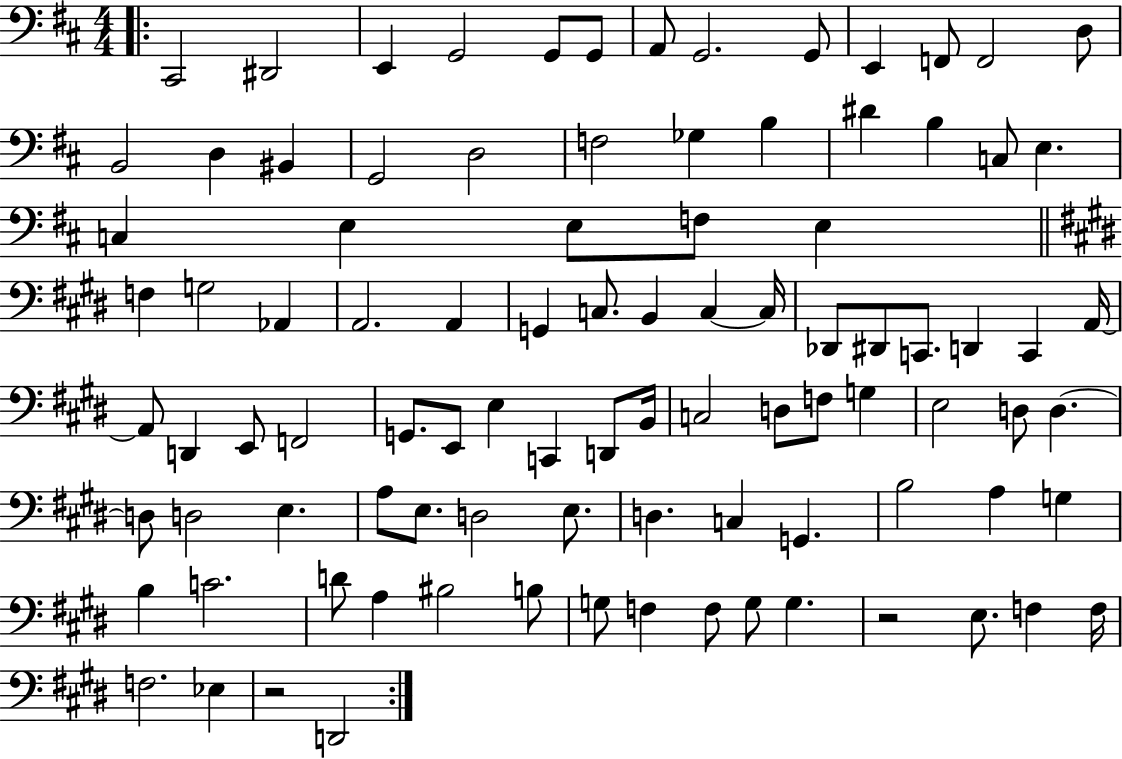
{
  \clef bass
  \numericTimeSignature
  \time 4/4
  \key d \major
  \repeat volta 2 { \bar ".|:" cis,2 dis,2 | e,4 g,2 g,8 g,8 | a,8 g,2. g,8 | e,4 f,8 f,2 d8 | \break b,2 d4 bis,4 | g,2 d2 | f2 ges4 b4 | dis'4 b4 c8 e4. | \break c4 e4 e8 f8 e4 | \bar "||" \break \key e \major f4 g2 aes,4 | a,2. a,4 | g,4 c8. b,4 c4~ c16 | des,8 dis,8 c,8. d,4 c,4 a,16~ | \break a,8 d,4 e,8 f,2 | g,8. e,8 e4 c,4 d,8 b,16 | c2 d8 f8 g4 | e2 d8 d4.~ | \break d8 d2 e4. | a8 e8. d2 e8. | d4. c4 g,4. | b2 a4 g4 | \break b4 c'2. | d'8 a4 bis2 b8 | g8 f4 f8 g8 g4. | r2 e8. f4 f16 | \break f2. ees4 | r2 d,2 | }
}